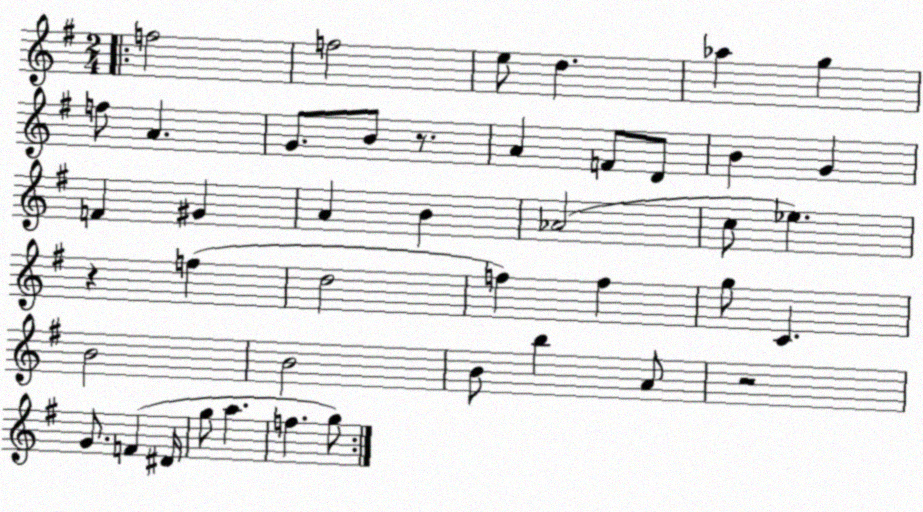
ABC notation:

X:1
T:
M:2/4
L:1/8
K:G
|: =f4 | =f4 | e d3 | _a2 g2 |
=f A3 | G3/2 B z3/2 | A2 =F D | B2 G2 |
=F2 ^G2 | A2 B2 | (_A4 | c _e3) |
z2 (=f2 | d4 | =f2) =f2 | g C3 |
B4 | B4 | B b2 A | z4 |
G3/2 (=F2 ^D/2 | g a3 | =f3 g) :|